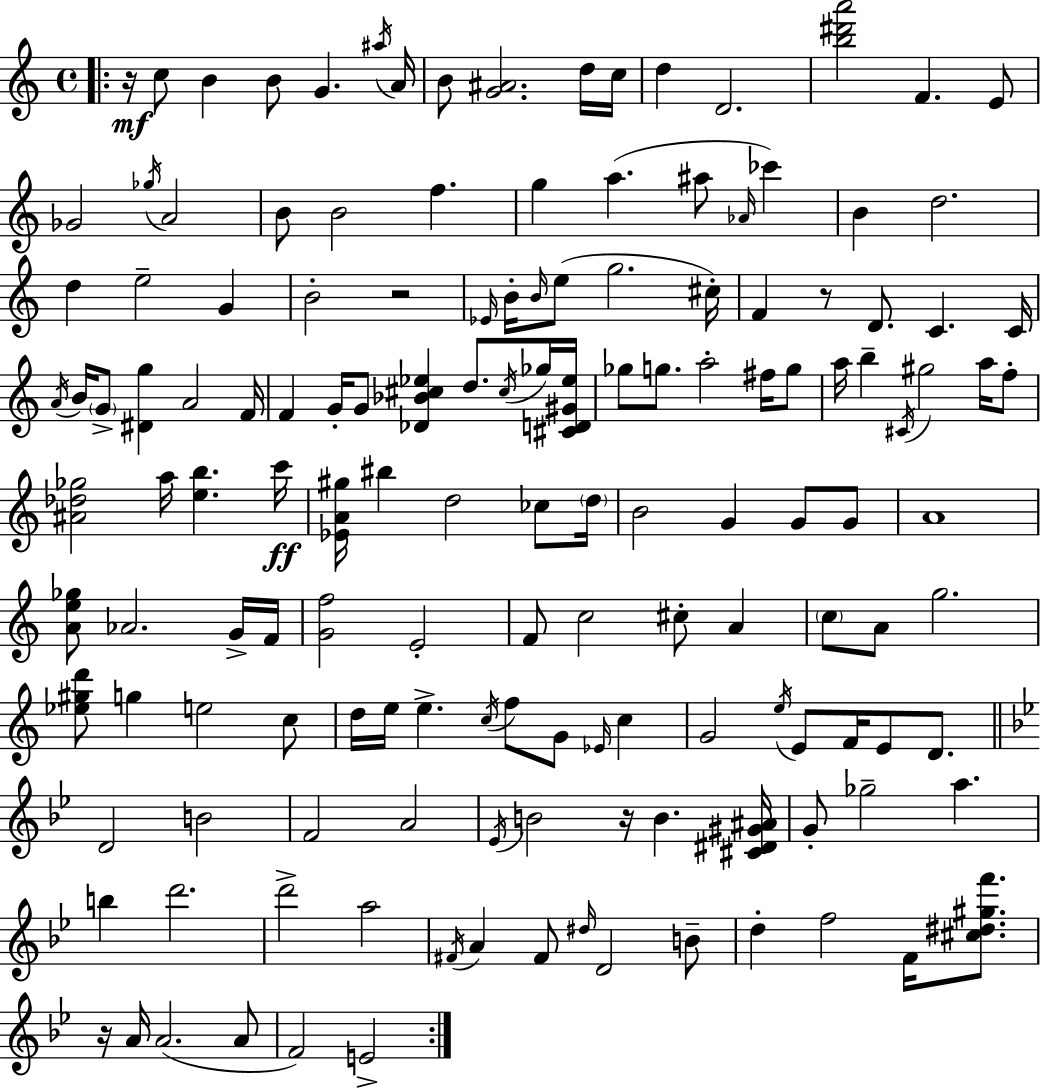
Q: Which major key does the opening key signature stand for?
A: C major